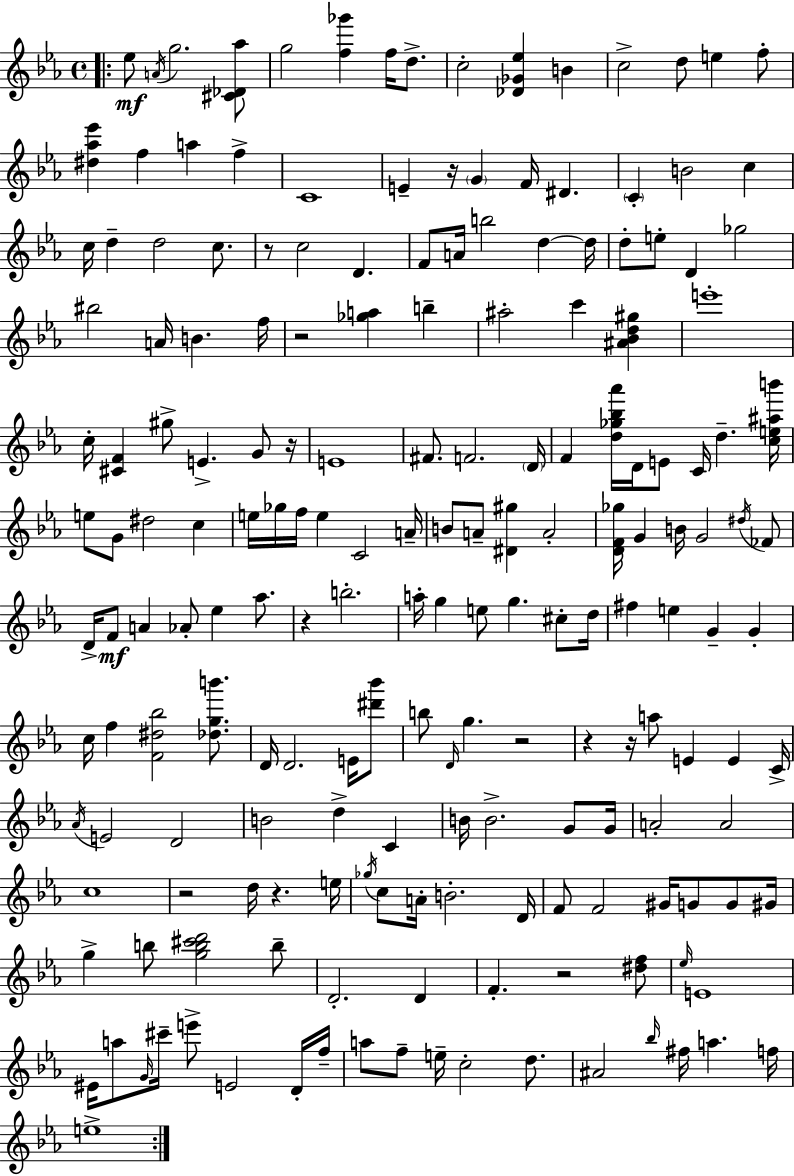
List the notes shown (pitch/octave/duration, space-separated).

Eb5/e {A4/s} G5/h. [C#4,Db4,Ab5]/e G5/h [F5,Gb6]/q F5/s D5/e. C5/h [Db4,Gb4,Eb5]/q B4/q C5/h D5/e E5/q F5/e [D#5,Ab5,Eb6]/q F5/q A5/q F5/q C4/w E4/q R/s G4/q F4/s D#4/q. C4/q B4/h C5/q C5/s D5/q D5/h C5/e. R/e C5/h D4/q. F4/e A4/s B5/h D5/q D5/s D5/e E5/e D4/q Gb5/h B#5/h A4/s B4/q. F5/s R/h [Gb5,A5]/q B5/q A#5/h C6/q [A#4,Bb4,D5,G#5]/q E6/w C5/s [C#4,F4]/q G#5/e E4/q. G4/e R/s E4/w F#4/e. F4/h. D4/s F4/q [D5,Gb5,Bb5,Ab6]/s D4/s E4/e C4/s D5/q. [C5,E5,A#5,B6]/s E5/e G4/e D#5/h C5/q E5/s Gb5/s F5/s E5/q C4/h A4/s B4/e A4/e [D#4,G#5]/q A4/h [D4,F4,Gb5]/s G4/q B4/s G4/h {D#5/s} Fb4/e D4/s F4/e A4/q Ab4/e Eb5/q Ab5/e. R/q B5/h. A5/s G5/q E5/e G5/q. C#5/e D5/s F#5/q E5/q G4/q G4/q C5/s F5/q [F4,D#5,Bb5]/h [Db5,G5,B6]/e. D4/s D4/h. E4/s [D#6,Bb6]/e B5/e {D4/s} G5/q. R/h R/q R/s A5/e E4/q E4/q C4/s {Ab4/s} E4/h D4/h B4/h D5/q C4/q B4/s B4/h. G4/e G4/s A4/h A4/h C5/w R/h D5/s R/q. E5/s {Gb5/s} C5/e A4/s B4/h. D4/s F4/e F4/h G#4/s G4/e G4/e G#4/s G5/q B5/e [G5,B5,C#6,D6]/h B5/e D4/h. D4/q F4/q. R/h [D#5,F5]/e {Eb5/s} E4/w E#4/s A5/e {G4/s} C#6/s E6/e E4/h D4/s F5/s A5/e F5/e E5/s C5/h D5/e. A#4/h {Bb5/s} F#5/s A5/q. F5/s E5/w